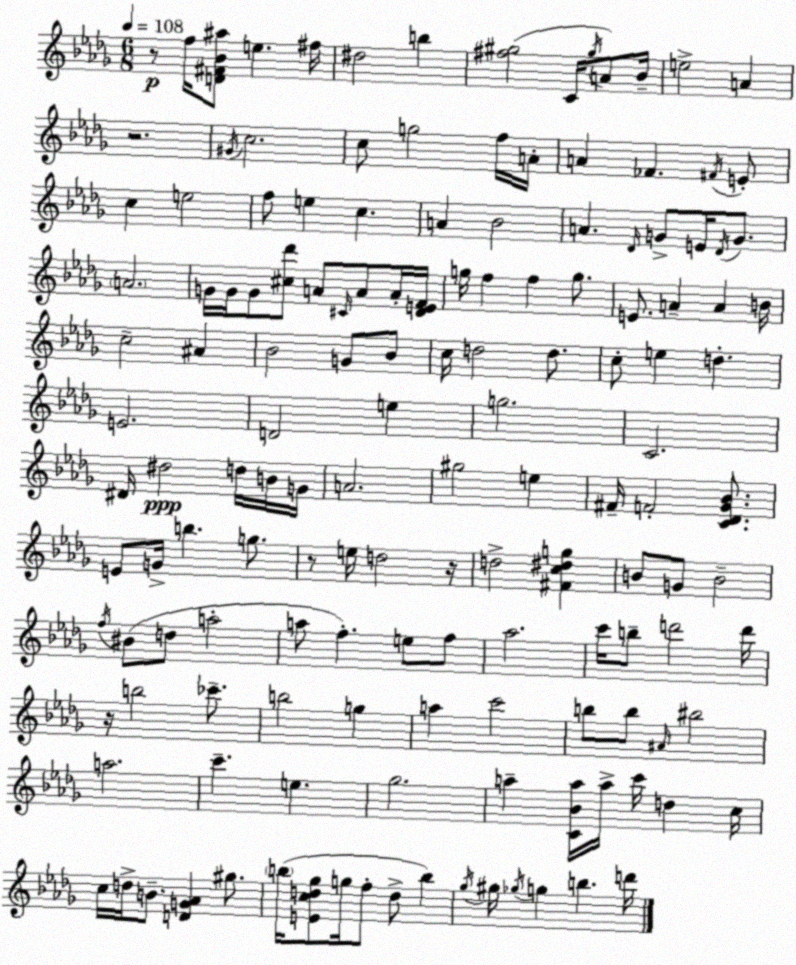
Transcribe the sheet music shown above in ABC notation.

X:1
T:
M:6/8
L:1/8
Q:1/4=108
K:Bbm
!p!z f/2 [=D^FB^a] =e3 ^f/2 | ^d4 =b2 | ([^f^g]4 C/2 {/^g/2} =A) !tenuto!B/2 | !accent!=e4 =A2 |
z6 | {/^G/2} c6 | c =g4 f/2 .=A/2 | =A2 _F3 {/^F/2} .=E |
c2 =e4 | f =e2 c3 | =A2 B4 | =A3 {D/2} !accent!=G =E/2 {/D/2} =G3/2 |
=A6 | =G/2 =G/2 =G [^cd'] =A {^C/2} =A .=A/2 [D=EF]/2 | =g/2 f2 f2 =g3/2 | =E3/2 !tenuto!=A2 =A2 =B/2 |
!tenuto!c4 ^A2 | B4 =G B | c/2 =d4 =d3/2 | .c =e2 .=d3 |
=E6 | =D4 =e2 | =g6 | C6 |
^D/2 !ppp!^d4 =d/2 =B/2 =G/2 | =A6 | ^g4 =e2 | !tenuto!^F/2 .=F4 [CDGB]3/2 |
=E !accent!=G/2 =b3 =g3/2 | z =e/2 =d4 z/2 | !accent!=d4 [^Fc^d=g]2 | =B =G !tenuto!=B4 |
{/f/2} (^B =d .=a4 | =a .f3) =e f | a6 | c'/2 !tenuto!=b =d'4 =d'/2 |
z/2 =b4 !tenuto!_c'3/2 | =b4 =g2 | =a2 c'4 | =b =b {^A/2} ^b4 |
=a6 | !tenuto!c'3 =e3 | g6 | !tenuto!=a2 [CB=a]/2 !accent!=a/2 c'/2 =d2 c/2 |
c/2 !accent!=d/2 !tenuto!=B3/2 [=D=GA]2 ^g3/2 | (=b/2 [=Ec=dg] =g/2 .f !accent!=d =b2) | {/g/2} ^g/2 {/_g/2} =g2 =b3 =d'/2 |]